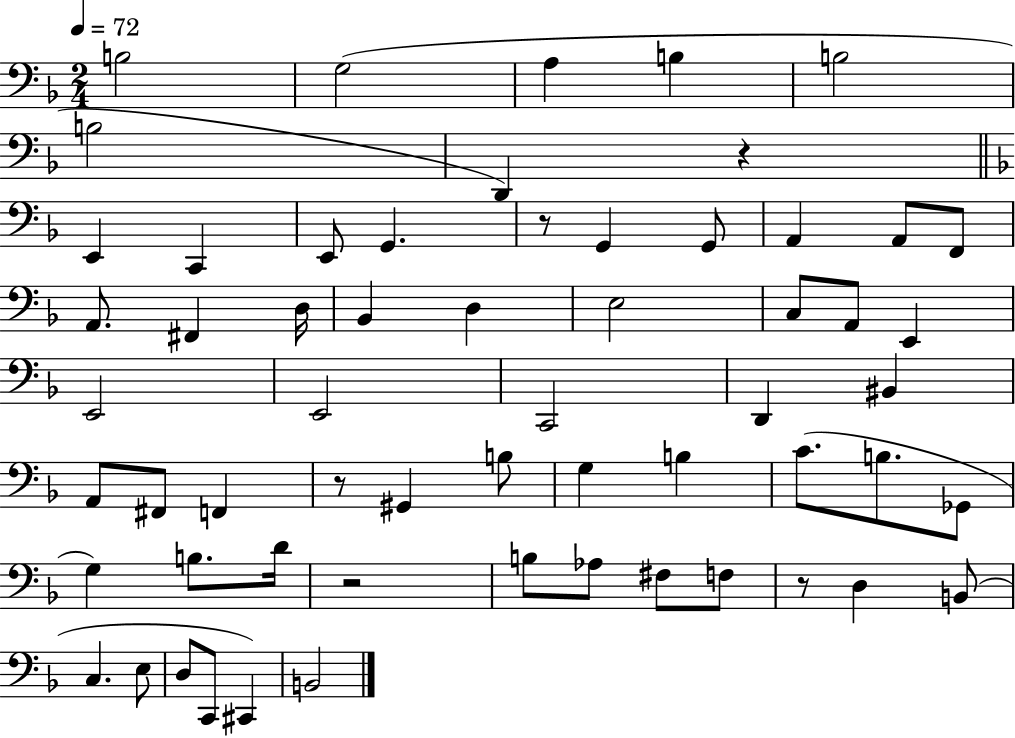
B3/h G3/h A3/q B3/q B3/h B3/h D2/q R/q E2/q C2/q E2/e G2/q. R/e G2/q G2/e A2/q A2/e F2/e A2/e. F#2/q D3/s Bb2/q D3/q E3/h C3/e A2/e E2/q E2/h E2/h C2/h D2/q B#2/q A2/e F#2/e F2/q R/e G#2/q B3/e G3/q B3/q C4/e. B3/e. Gb2/e G3/q B3/e. D4/s R/h B3/e Ab3/e F#3/e F3/e R/e D3/q B2/e C3/q. E3/e D3/e C2/e C#2/q B2/h